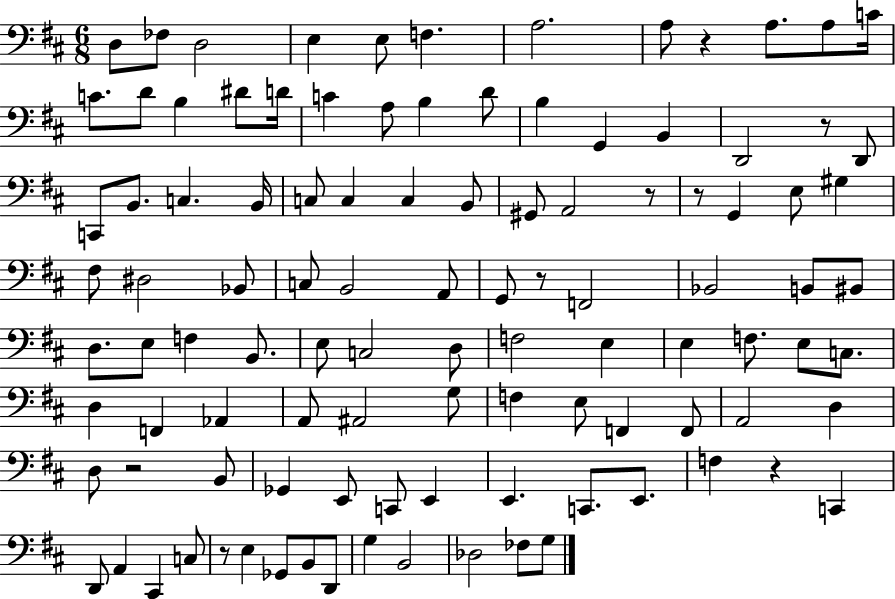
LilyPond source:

{
  \clef bass
  \numericTimeSignature
  \time 6/8
  \key d \major
  d8 fes8 d2 | e4 e8 f4. | a2. | a8 r4 a8. a8 c'16 | \break c'8. d'8 b4 dis'8 d'16 | c'4 a8 b4 d'8 | b4 g,4 b,4 | d,2 r8 d,8 | \break c,8 b,8. c4. b,16 | c8 c4 c4 b,8 | gis,8 a,2 r8 | r8 g,4 e8 gis4 | \break fis8 dis2 bes,8 | c8 b,2 a,8 | g,8 r8 f,2 | bes,2 b,8 bis,8 | \break d8. e8 f4 b,8. | e8 c2 d8 | f2 e4 | e4 f8. e8 c8. | \break d4 f,4 aes,4 | a,8 ais,2 g8 | f4 e8 f,4 f,8 | a,2 d4 | \break d8 r2 b,8 | ges,4 e,8 c,8 e,4 | e,4. c,8. e,8. | f4 r4 c,4 | \break d,8 a,4 cis,4 c8 | r8 e4 ges,8 b,8 d,8 | g4 b,2 | des2 fes8 g8 | \break \bar "|."
}